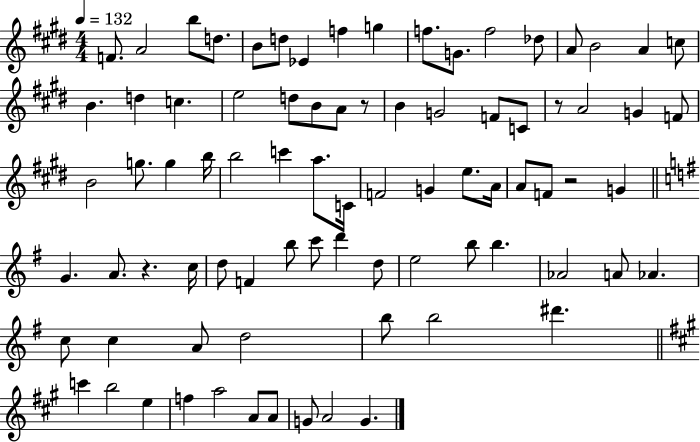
{
  \clef treble
  \numericTimeSignature
  \time 4/4
  \key e \major
  \tempo 4 = 132
  f'8. a'2 b''8 d''8. | b'8 d''8 ees'4 f''4 g''4 | f''8. g'8. f''2 des''8 | a'8 b'2 a'4 c''8 | \break b'4. d''4 c''4. | e''2 d''8 b'8 a'8 r8 | b'4 g'2 f'8 c'8 | r8 a'2 g'4 f'8 | \break b'2 g''8. g''4 b''16 | b''2 c'''4 a''8. c'16 | f'2 g'4 e''8. a'16 | a'8 f'8 r2 g'4 | \break \bar "||" \break \key e \minor g'4. a'8. r4. c''16 | d''8 f'4 b''8 c'''8 d'''4 d''8 | e''2 b''8 b''4. | aes'2 a'8 aes'4. | \break c''8 c''4 a'8 d''2 | b''8 b''2 dis'''4. | \bar "||" \break \key a \major c'''4 b''2 e''4 | f''4 a''2 a'8 a'8 | g'8 a'2 g'4. | \bar "|."
}